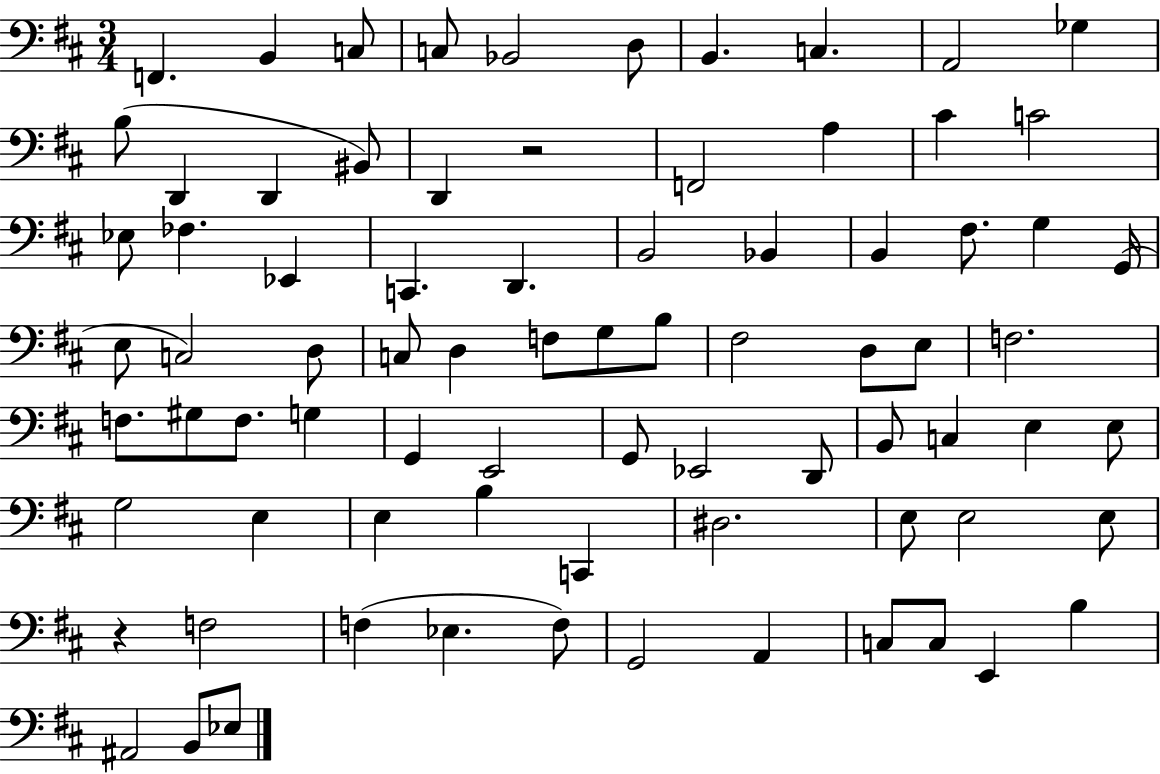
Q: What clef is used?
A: bass